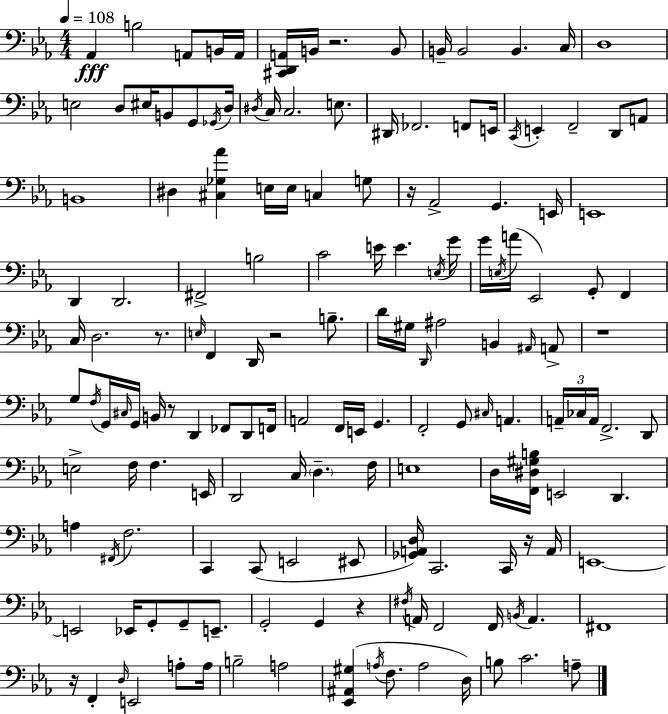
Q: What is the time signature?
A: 4/4